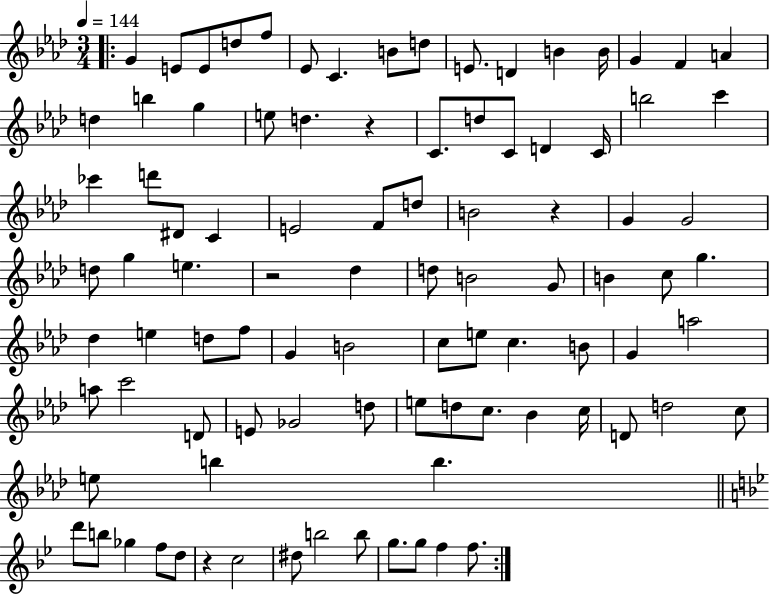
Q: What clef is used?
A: treble